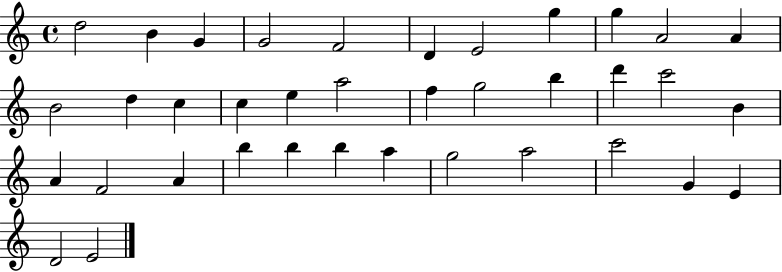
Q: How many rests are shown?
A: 0